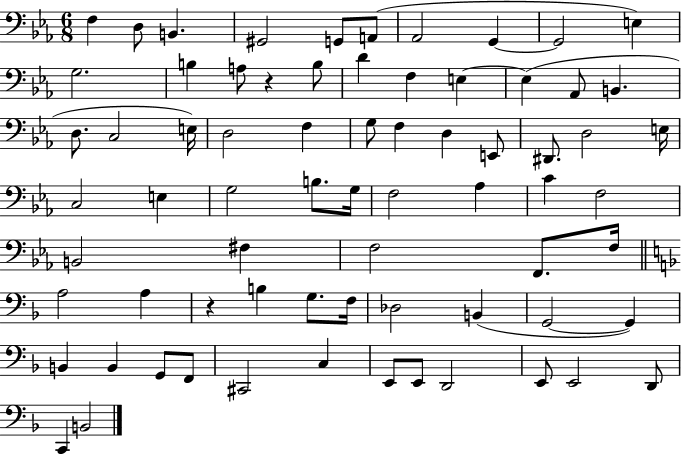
F3/q D3/e B2/q. G#2/h G2/e A2/e Ab2/h G2/q G2/h E3/q G3/h. B3/q A3/e R/q B3/e D4/q F3/q E3/q E3/q Ab2/e B2/q. D3/e. C3/h E3/s D3/h F3/q G3/e F3/q D3/q E2/e D#2/e. D3/h E3/s C3/h E3/q G3/h B3/e. G3/s F3/h Ab3/q C4/q F3/h B2/h F#3/q F3/h F2/e. F3/s A3/h A3/q R/q B3/q G3/e. F3/s Db3/h B2/q G2/h G2/q B2/q B2/q G2/e F2/e C#2/h C3/q E2/e E2/e D2/h E2/e E2/h D2/e C2/q B2/h